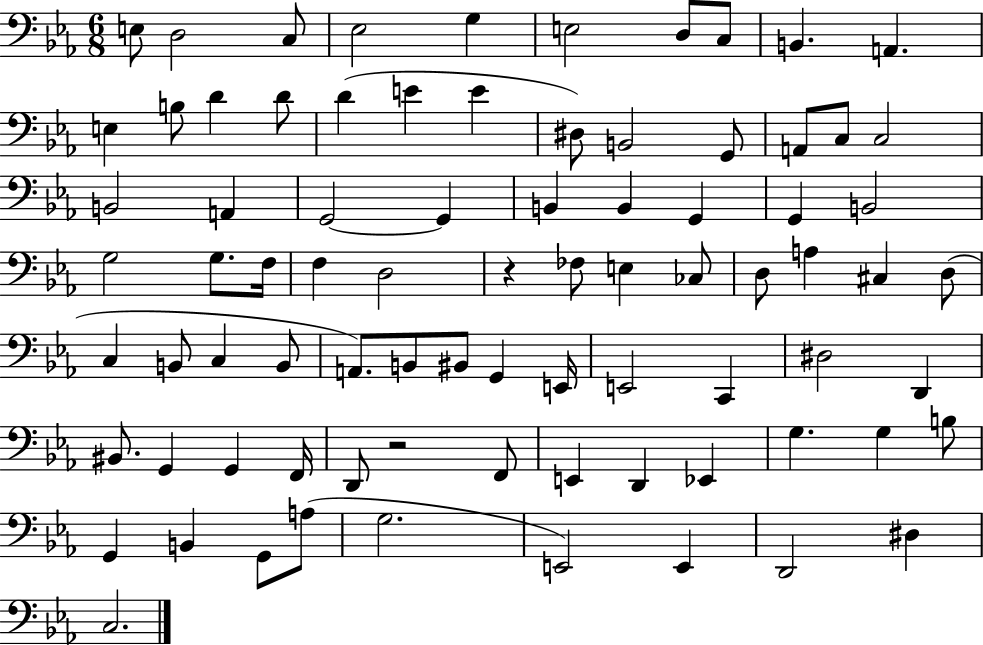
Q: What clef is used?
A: bass